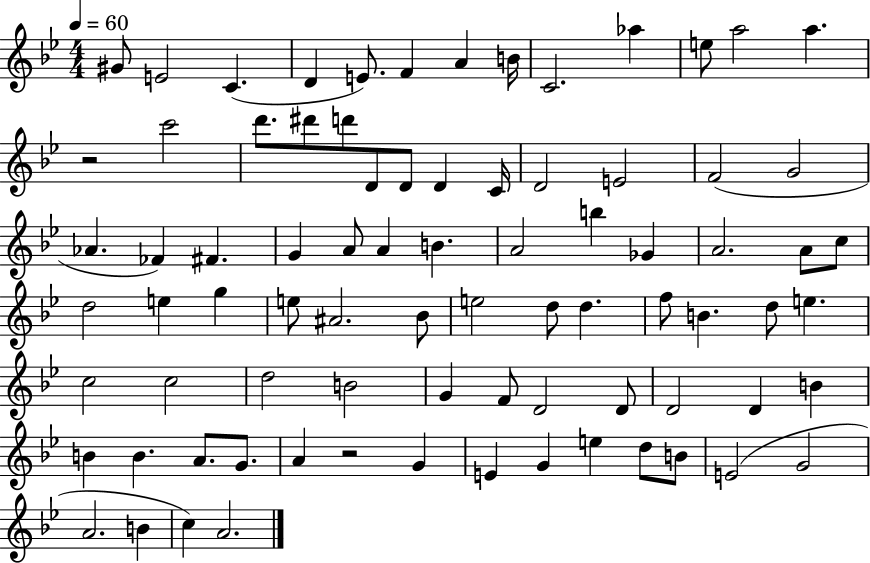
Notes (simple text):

G#4/e E4/h C4/q. D4/q E4/e. F4/q A4/q B4/s C4/h. Ab5/q E5/e A5/h A5/q. R/h C6/h D6/e. D#6/e D6/e D4/e D4/e D4/q C4/s D4/h E4/h F4/h G4/h Ab4/q. Fb4/q F#4/q. G4/q A4/e A4/q B4/q. A4/h B5/q Gb4/q A4/h. A4/e C5/e D5/h E5/q G5/q E5/e A#4/h. Bb4/e E5/h D5/e D5/q. F5/e B4/q. D5/e E5/q. C5/h C5/h D5/h B4/h G4/q F4/e D4/h D4/e D4/h D4/q B4/q B4/q B4/q. A4/e. G4/e. A4/q R/h G4/q E4/q G4/q E5/q D5/e B4/e E4/h G4/h A4/h. B4/q C5/q A4/h.